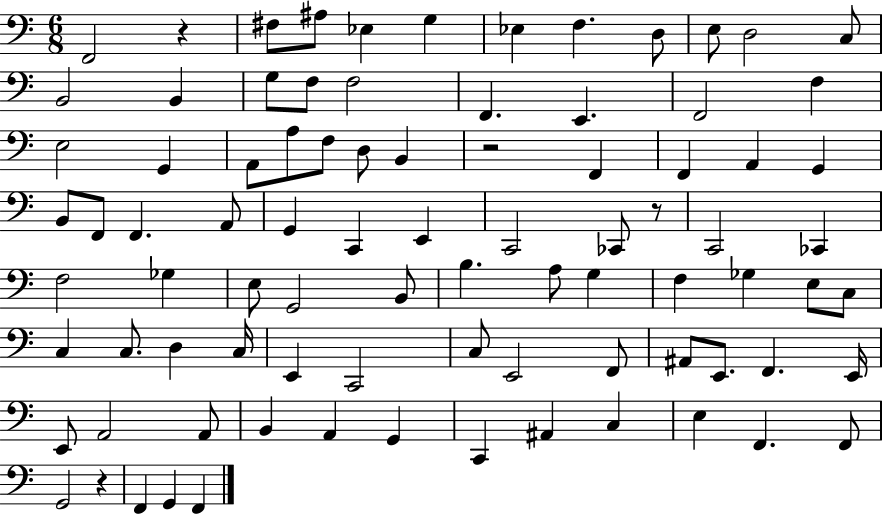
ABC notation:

X:1
T:
M:6/8
L:1/8
K:C clef=bass
F,,4 z2 | ^F, ^A, _E,2 G,2 | _E,2 F,3 D, | E, D,4 C, |
B,,4 B,,2 | G, F, F,4 | F,,3 E,,3 | F,,4 F,2 |
E,4 G,,2 | A,, A, F, D, B,,2 | z4 F,,2 | F,,2 A,,2 G,,2 |
B,, F,, F,,3 A,, | G,,2 C,,2 E,,2 | C,,4 _C,, z | C,,4 _C,,2 |
F,4 _G,2 | E, G,,4 B,, | B,3 A, G,2 | F,2 _G,2 E, C, |
C,2 C,3/2 D,2 C,/2 | E,,2 C,,4 | C, E,,4 F,, | ^A,, E,,3/2 F,,3 E,,/2 |
E,, A,,4 A,, | B,,2 A,,2 G,,2 | C,,2 ^A,,2 C,2 | E,2 F,,3 F,, |
G,,4 z2 | F,,2 G,,2 F,,2 |]